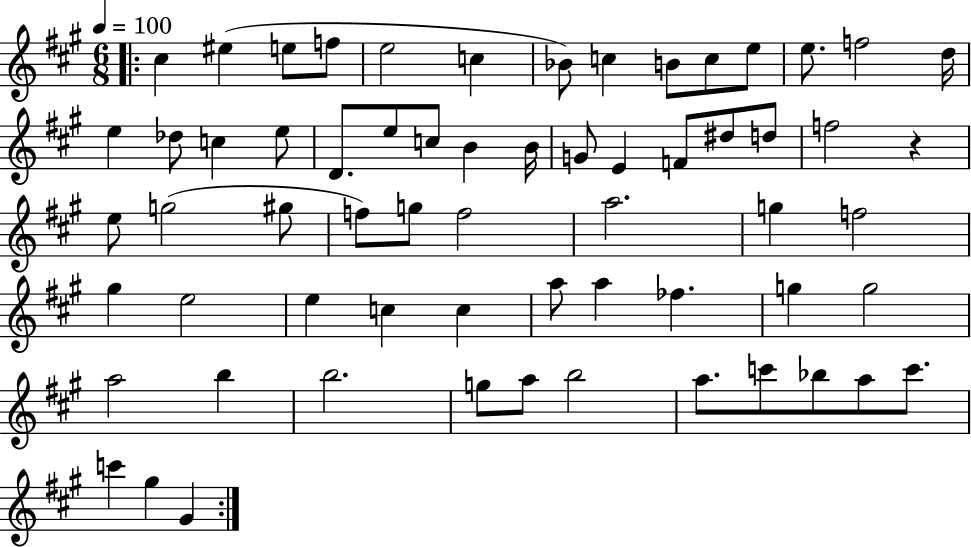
{
  \clef treble
  \numericTimeSignature
  \time 6/8
  \key a \major
  \tempo 4 = 100
  \repeat volta 2 { \bar ".|:" cis''4 eis''4( e''8 f''8 | e''2 c''4 | bes'8) c''4 b'8 c''8 e''8 | e''8. f''2 d''16 | \break e''4 des''8 c''4 e''8 | d'8. e''8 c''8 b'4 b'16 | g'8 e'4 f'8 dis''8 d''8 | f''2 r4 | \break e''8 g''2( gis''8 | f''8) g''8 f''2 | a''2. | g''4 f''2 | \break gis''4 e''2 | e''4 c''4 c''4 | a''8 a''4 fes''4. | g''4 g''2 | \break a''2 b''4 | b''2. | g''8 a''8 b''2 | a''8. c'''8 bes''8 a''8 c'''8. | \break c'''4 gis''4 gis'4 | }
}